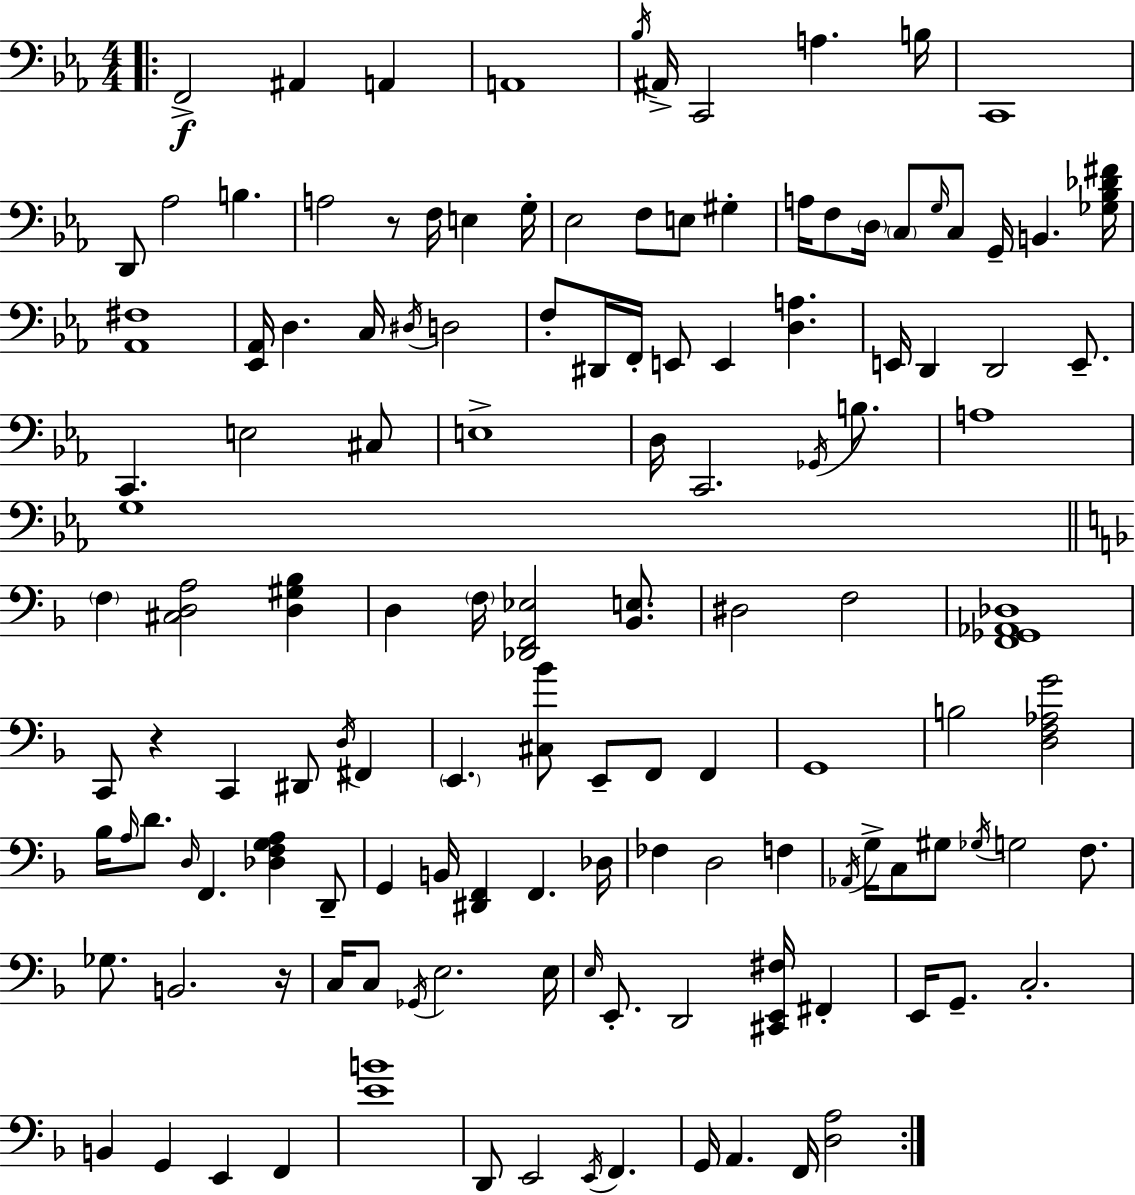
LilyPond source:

{
  \clef bass
  \numericTimeSignature
  \time 4/4
  \key c \minor
  \repeat volta 2 { \bar ".|:" f,2->\f ais,4 a,4 | a,1 | \acciaccatura { bes16 } ais,16-> c,2 a4. b16 | c,1 | \break d,8 aes2 b4. | a2 r8 f16 e4 g16-. | ees2 f8 e8 gis4-. | a16 f8 \parenthesize d16 \parenthesize c8 \grace { g16 } c8 g,16-- b,4. <ges bes des' fis'>16 | \break <aes, fis>1 | <ees, aes,>16 d4. c16 \acciaccatura { dis16 } d2 | f8-. dis,16 f,16-. e,8 e,4 <d a>4. | e,16 d,4 d,2 e,8.-- | \break c,4. e2 cis8 | e1-> | d16 c,2. \acciaccatura { ges,16 } b8. | a1 | \break g1 | \bar "||" \break \key f \major \parenthesize f4 <cis d a>2 <d gis bes>4 | d4 \parenthesize f16 <des, f, ees>2 <bes, e>8. | dis2 f2 | <f, ges, aes, des>1 | \break c,8 r4 c,4 dis,8 \acciaccatura { d16 } fis,4 | \parenthesize e,4. <cis bes'>8 e,8-- f,8 f,4 | g,1 | b2 <d f aes g'>2 | \break bes16 \grace { a16 } d'8. \grace { d16 } f,4. <des f g a>4 d,8-- | g,4 b,16 <dis, f,>4 f,4. des16 | fes4 d2 f4 | \acciaccatura { aes,16 } g16-> c8 gis8 \acciaccatura { ges16 } g2 f8. | \break ges8. b,2. r16 | c16 c8 \acciaccatura { ges,16 } e2. e16 | \grace { e16 } e,8.-. d,2 <cis, e, fis>16 fis,4-. | e,16 g,8.-- c2.-. | \break b,4 g,4 e,4 f,4 | <e' b'>1 | d,8 e,2 \acciaccatura { e,16 } f,4. | g,16 a,4. f,16 <d a>2 | \break }
}